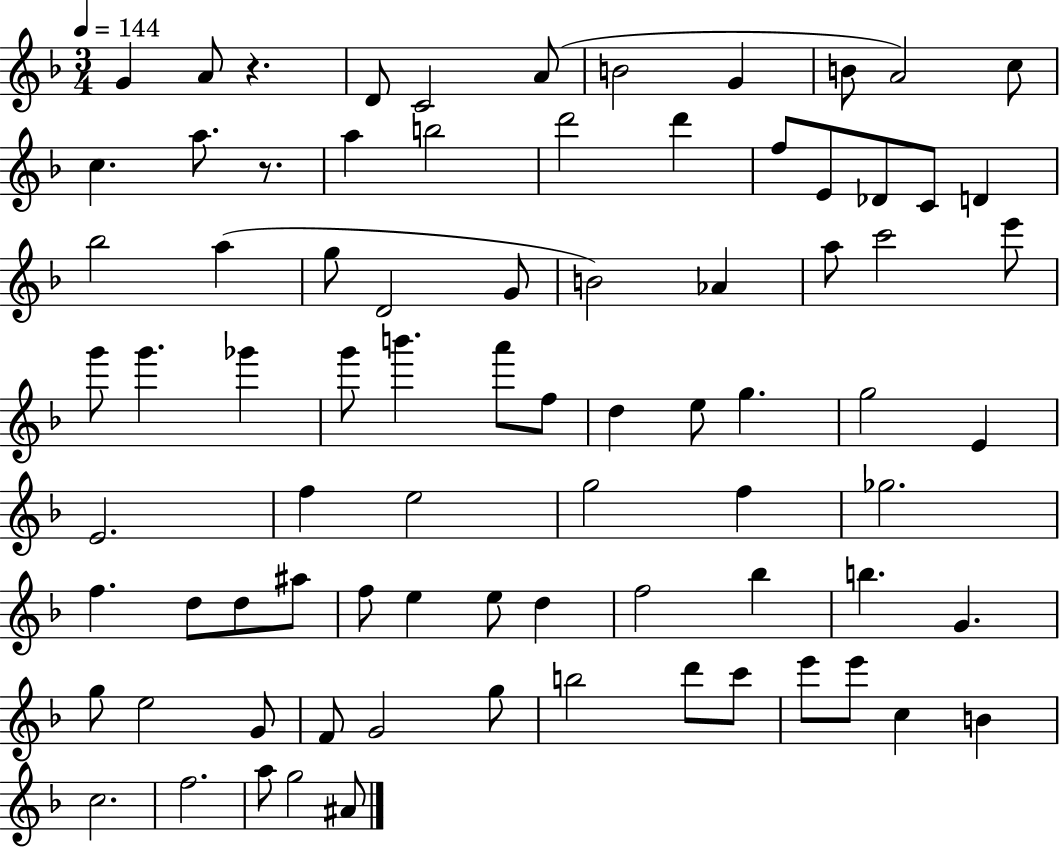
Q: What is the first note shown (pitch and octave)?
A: G4